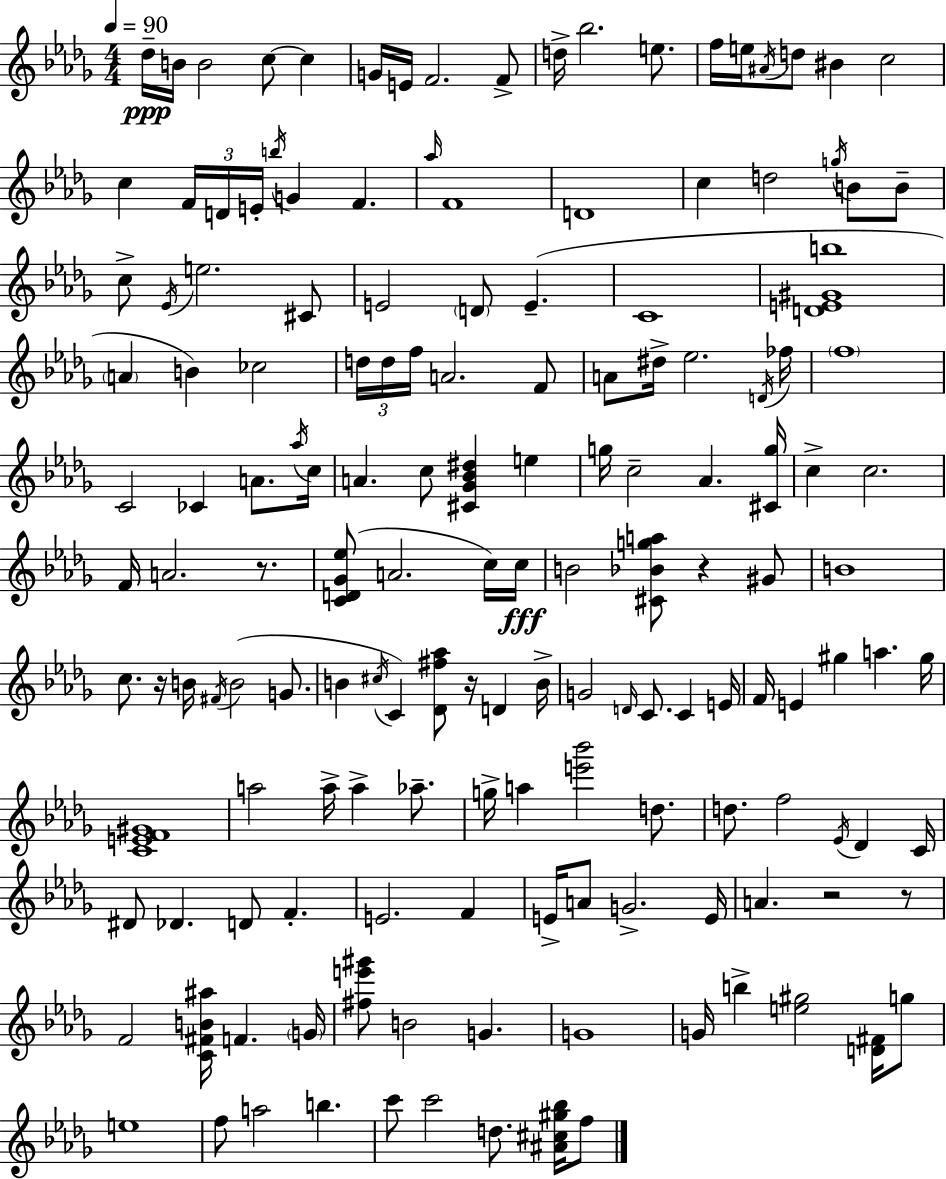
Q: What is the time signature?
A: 4/4